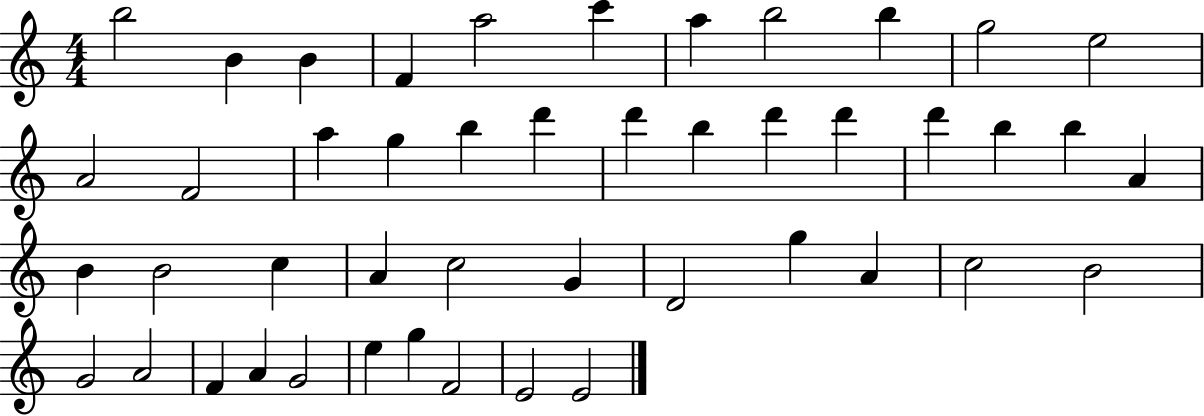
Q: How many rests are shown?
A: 0